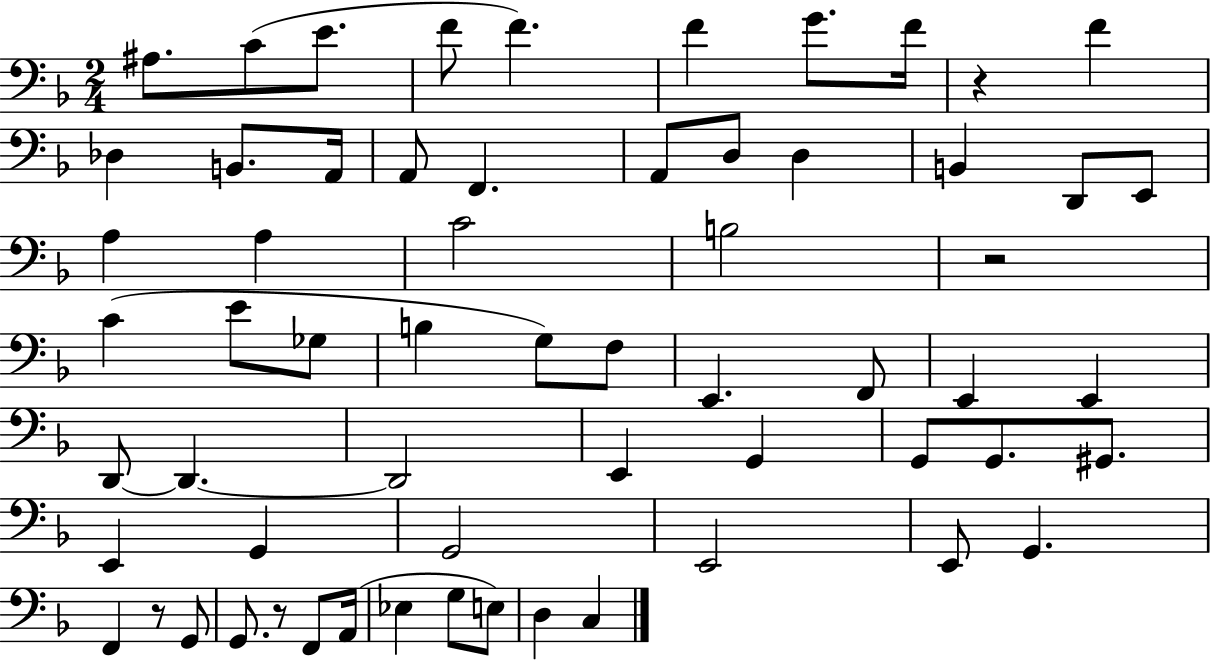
A#3/e. C4/e E4/e. F4/e F4/q. F4/q G4/e. F4/s R/q F4/q Db3/q B2/e. A2/s A2/e F2/q. A2/e D3/e D3/q B2/q D2/e E2/e A3/q A3/q C4/h B3/h R/h C4/q E4/e Gb3/e B3/q G3/e F3/e E2/q. F2/e E2/q E2/q D2/e D2/q. D2/h E2/q G2/q G2/e G2/e. G#2/e. E2/q G2/q G2/h E2/h E2/e G2/q. F2/q R/e G2/e G2/e. R/e F2/e A2/s Eb3/q G3/e E3/e D3/q C3/q